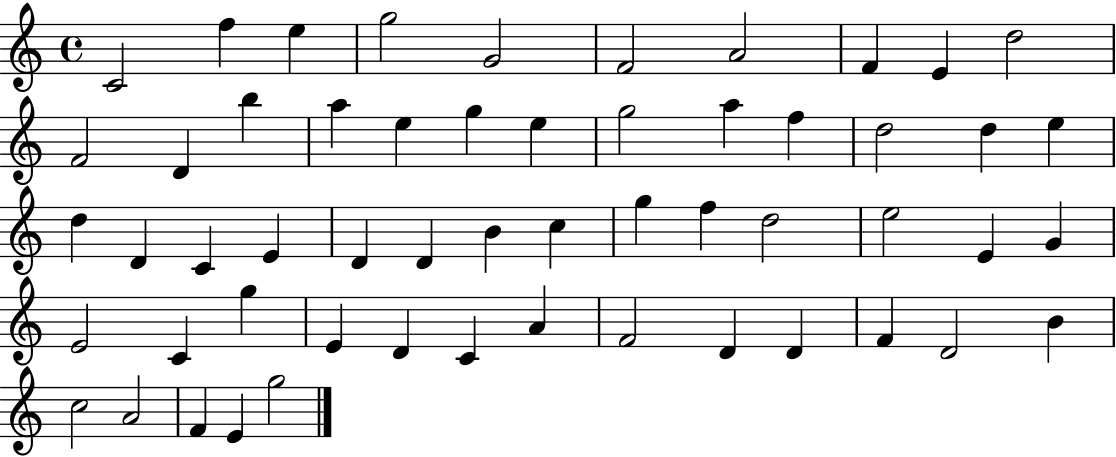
C4/h F5/q E5/q G5/h G4/h F4/h A4/h F4/q E4/q D5/h F4/h D4/q B5/q A5/q E5/q G5/q E5/q G5/h A5/q F5/q D5/h D5/q E5/q D5/q D4/q C4/q E4/q D4/q D4/q B4/q C5/q G5/q F5/q D5/h E5/h E4/q G4/q E4/h C4/q G5/q E4/q D4/q C4/q A4/q F4/h D4/q D4/q F4/q D4/h B4/q C5/h A4/h F4/q E4/q G5/h